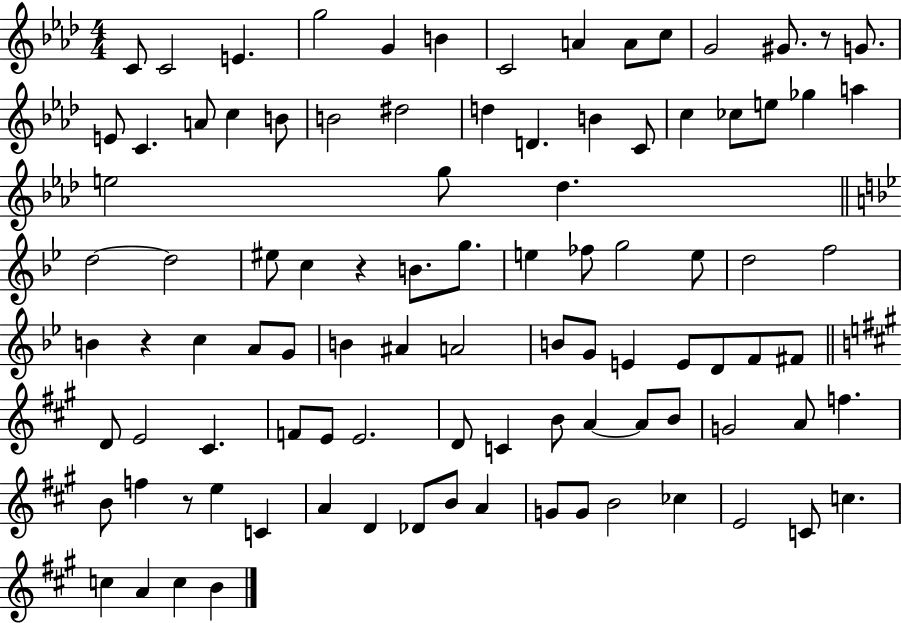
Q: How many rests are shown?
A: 4